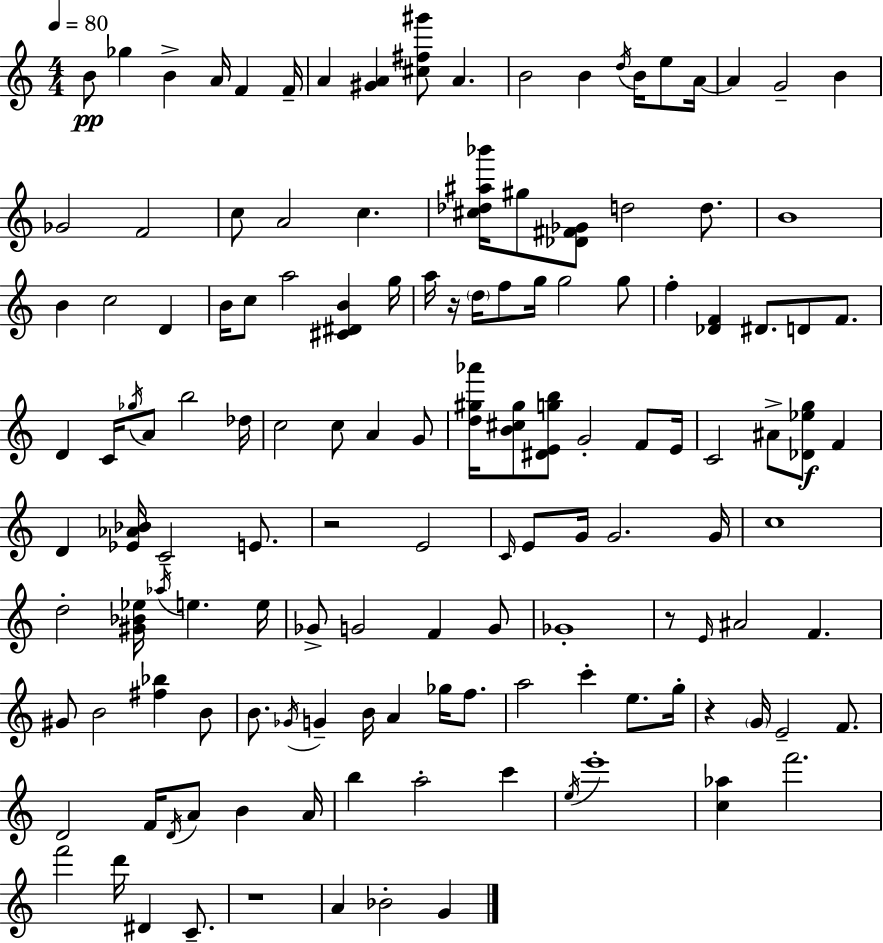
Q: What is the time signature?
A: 4/4